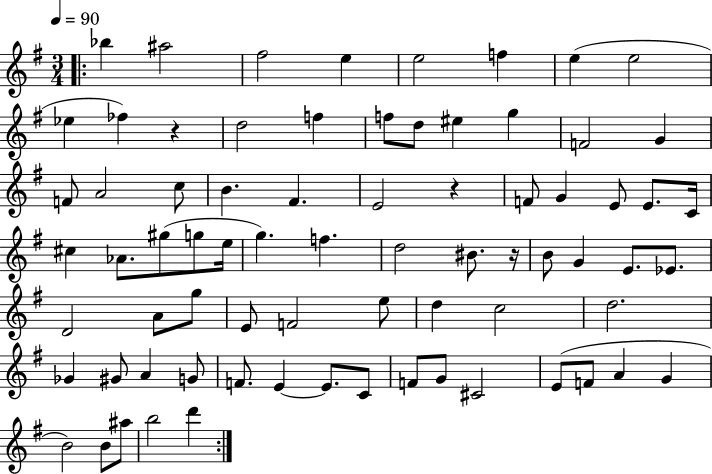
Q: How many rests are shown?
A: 3